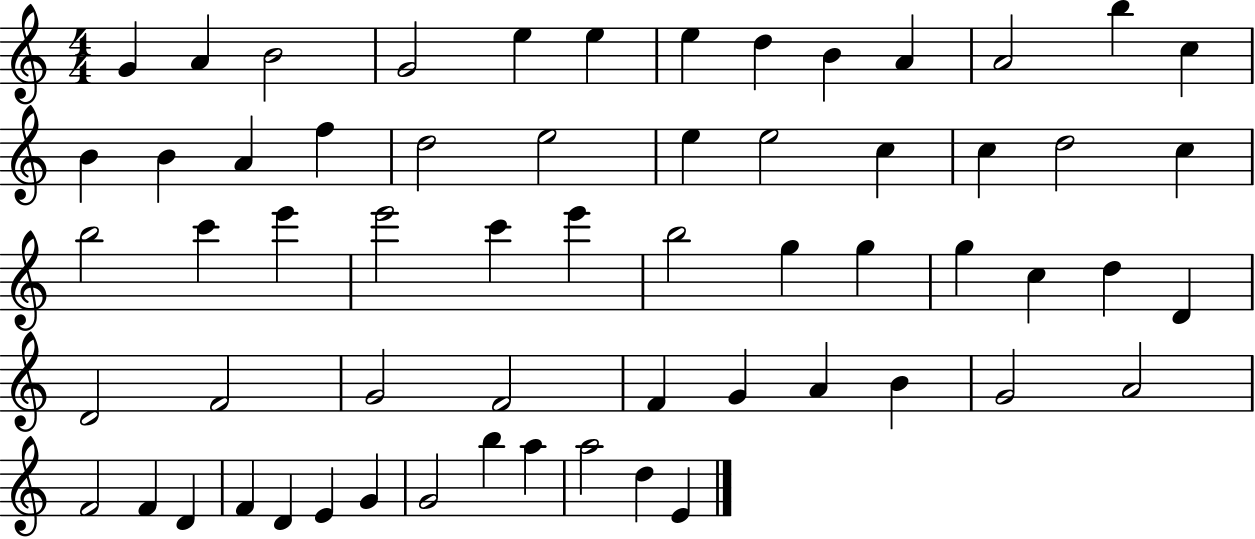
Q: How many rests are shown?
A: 0